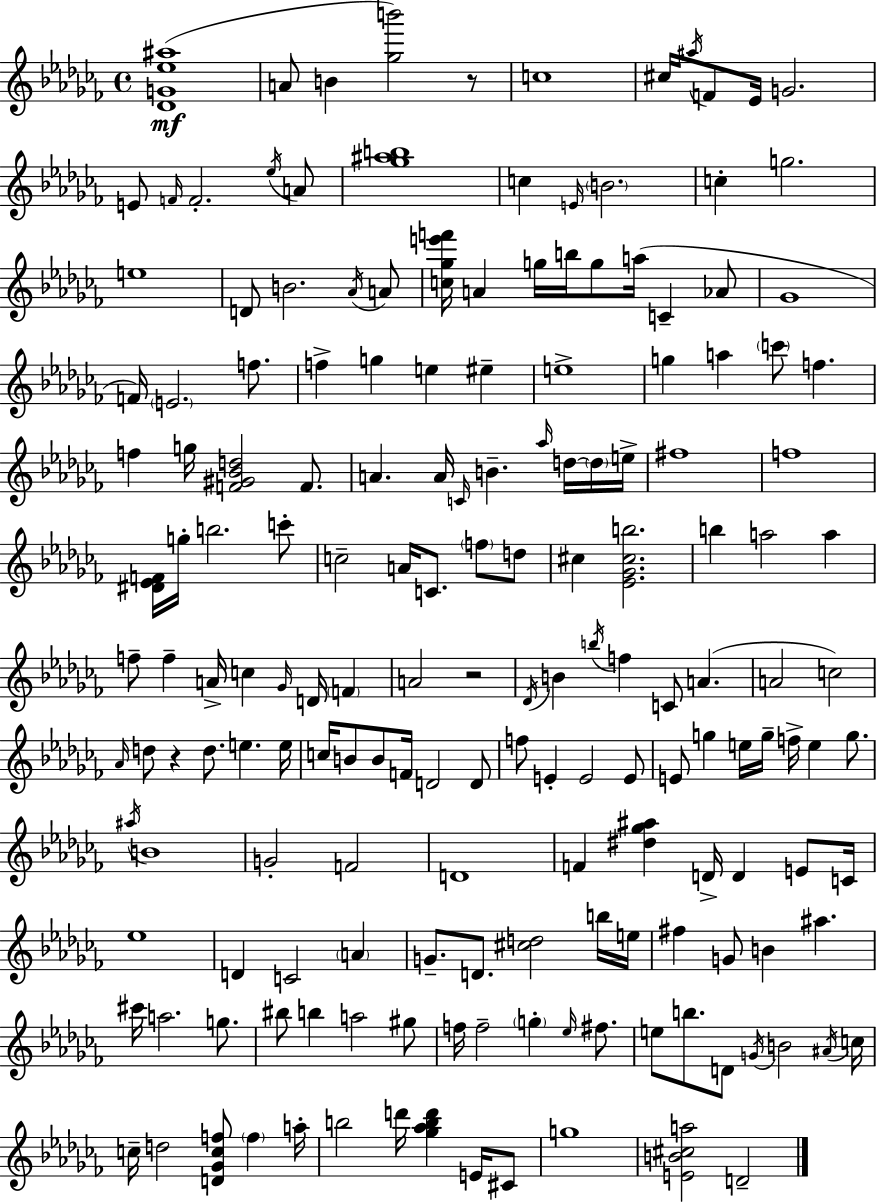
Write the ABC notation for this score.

X:1
T:
M:C
L:1/8
K:Abm
(!mf![D=Ge^a]8 | =A =B2 [g=b']4) z | =c8 | ^c/2 {/^a/2} =F E/2 =G6 |
=E {=F/2} .=F6 {/_e/2} =A | [g^a=b]8 | =c2 {=E/2} =B6 | .=c2 =g6 |
=e8 | =D =B6 {/A/2} =A | [=cg=e'=f']/2 =A2 =g/2 =b/2 =g (=a/2 !tenuto!=C2 _A | G8 |
=F/2) =E6 =f3/2 | !accent!=f2 =g2 =e2 !tenuto!^e2 | !accent!=e8 | =g2 =a2 =c' =f3 |
=f2 =g/2 [=F^GB=d]4 =F3/2 | =A3 =A/2 {=C/2} !tenuto!=B3 {_a/2} =d/2- =d/2 !accent!=e/2 | ^f8 | =f8 |
[^DE=F]/2 .=g/2 =b6 .=c' | !tenuto!=c4 =A/2 =C3/2 =f =d | ^c2 [EG^c=b]6 | =b2 =a4 =a2 |
!tenuto!=f !tenuto!=f2 !accent!=A/2 =c2 {G/2} =D/2 =F2 | =A4 z4 | {/D/2} =B2 {/=b/2} =f2 =C (=A3 | =A4 =c4) |
{A/2} =d z2 =d3/2 =e3 =e/2 | =c/2 =B =B =F/2 =D4 =D | =f .=E2 =E4 =E | =E =g2 =e/2 !tenuto!=g/2 !accent!=f/2 =e2 =g3/2 |
{/^a/2} =B8 | .=G4 =F4 | =D8 | =F2 [^dg^a]2 !accent!=D/2 =D2 =E =C/2 |
e8 | =D2 =C4 =A2 | !tenuto!=G3/2 =D3/2 [^c=d]4 =b/2 =e/2 | ^f2 =G =B2 ^a3 |
^c'/2 =a6 =g3/2 | ^b =b2 =a4 ^g | =f/2 !tenuto!=f4 .=g2 {e/2} ^f3/2 | =e =b3/2 =D {/=G/2} =B4 {/^A/2} =c/2 |
!tenuto!=c/2 =d4 [=DG=c=f] =f2 .=a/2 | =b4 =d'/2 [ga=b=d']2 =E/2 ^C | =g8 | [=E=B^c=a]4 !tenuto!=D4 |]